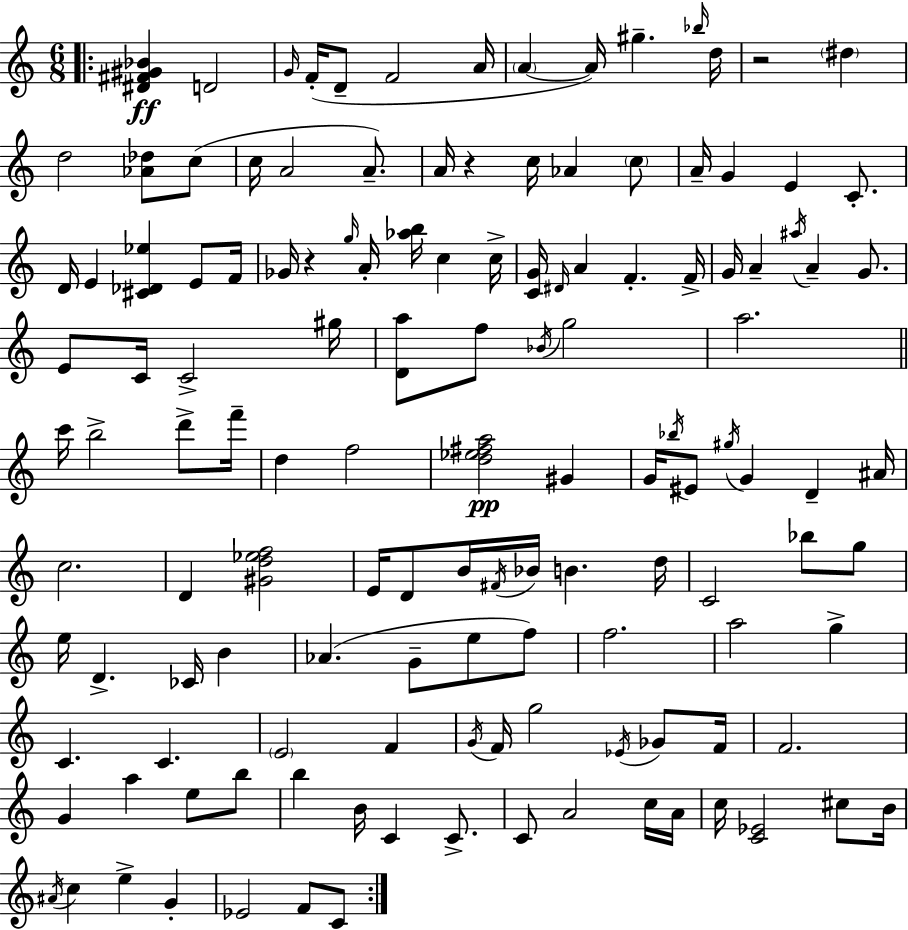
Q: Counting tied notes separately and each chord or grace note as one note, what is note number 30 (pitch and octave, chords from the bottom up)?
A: [C#4,Db4,Eb5]